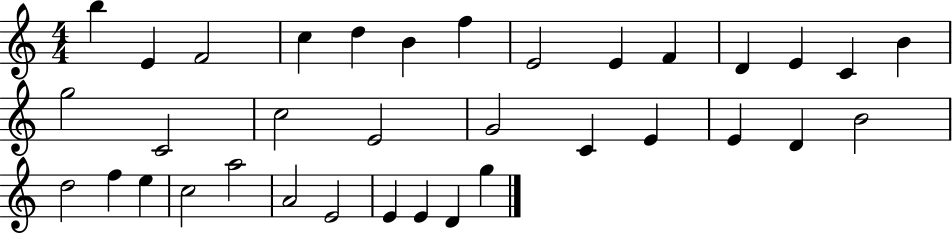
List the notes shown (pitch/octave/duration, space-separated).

B5/q E4/q F4/h C5/q D5/q B4/q F5/q E4/h E4/q F4/q D4/q E4/q C4/q B4/q G5/h C4/h C5/h E4/h G4/h C4/q E4/q E4/q D4/q B4/h D5/h F5/q E5/q C5/h A5/h A4/h E4/h E4/q E4/q D4/q G5/q